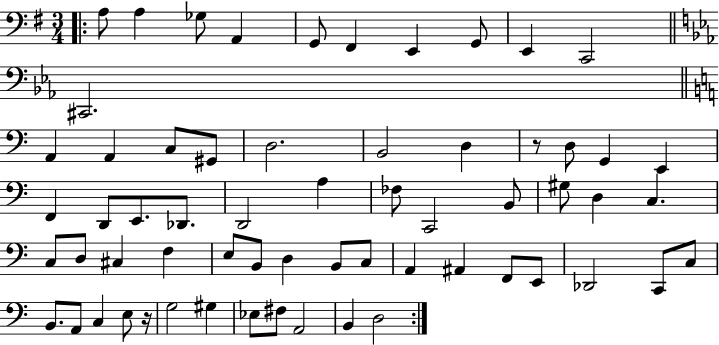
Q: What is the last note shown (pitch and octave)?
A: D3